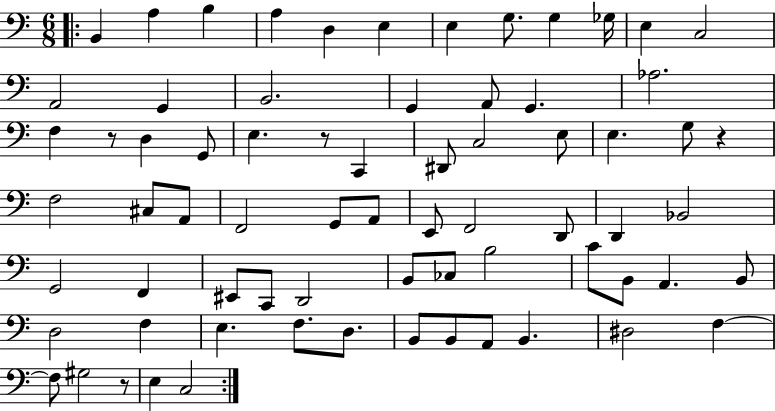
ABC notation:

X:1
T:
M:6/8
L:1/8
K:C clef=bass
|: B,,2 A,2 B,2 | A,2 D,2 E,2 | E,2 G,3/2 G,2 _G,/2 | E,2 C,4 |
A,,4 G,,2 | B,,6 | G,,2 A,, G,,3 | _A,6 |
F,2 z D,2 G,, | E,3 z C,,2 | ^D,, C,4 E, | E,3 G, z2 |
F,4 ^C, A,, | F,,4 G,, A,, | E,, F,,4 D,, | D,,2 _B,,4 |
G,,4 F,,2 | ^E,, C,, D,,4 | B,, _C, B,4 | C B,, A,,3 B,, |
D,4 F,2 | E,3 F,3/2 D,3/2 | B,, B,, A,, B,,3 | ^D,4 F,2- |
F, ^G,4 z | E,2 C,4 :|